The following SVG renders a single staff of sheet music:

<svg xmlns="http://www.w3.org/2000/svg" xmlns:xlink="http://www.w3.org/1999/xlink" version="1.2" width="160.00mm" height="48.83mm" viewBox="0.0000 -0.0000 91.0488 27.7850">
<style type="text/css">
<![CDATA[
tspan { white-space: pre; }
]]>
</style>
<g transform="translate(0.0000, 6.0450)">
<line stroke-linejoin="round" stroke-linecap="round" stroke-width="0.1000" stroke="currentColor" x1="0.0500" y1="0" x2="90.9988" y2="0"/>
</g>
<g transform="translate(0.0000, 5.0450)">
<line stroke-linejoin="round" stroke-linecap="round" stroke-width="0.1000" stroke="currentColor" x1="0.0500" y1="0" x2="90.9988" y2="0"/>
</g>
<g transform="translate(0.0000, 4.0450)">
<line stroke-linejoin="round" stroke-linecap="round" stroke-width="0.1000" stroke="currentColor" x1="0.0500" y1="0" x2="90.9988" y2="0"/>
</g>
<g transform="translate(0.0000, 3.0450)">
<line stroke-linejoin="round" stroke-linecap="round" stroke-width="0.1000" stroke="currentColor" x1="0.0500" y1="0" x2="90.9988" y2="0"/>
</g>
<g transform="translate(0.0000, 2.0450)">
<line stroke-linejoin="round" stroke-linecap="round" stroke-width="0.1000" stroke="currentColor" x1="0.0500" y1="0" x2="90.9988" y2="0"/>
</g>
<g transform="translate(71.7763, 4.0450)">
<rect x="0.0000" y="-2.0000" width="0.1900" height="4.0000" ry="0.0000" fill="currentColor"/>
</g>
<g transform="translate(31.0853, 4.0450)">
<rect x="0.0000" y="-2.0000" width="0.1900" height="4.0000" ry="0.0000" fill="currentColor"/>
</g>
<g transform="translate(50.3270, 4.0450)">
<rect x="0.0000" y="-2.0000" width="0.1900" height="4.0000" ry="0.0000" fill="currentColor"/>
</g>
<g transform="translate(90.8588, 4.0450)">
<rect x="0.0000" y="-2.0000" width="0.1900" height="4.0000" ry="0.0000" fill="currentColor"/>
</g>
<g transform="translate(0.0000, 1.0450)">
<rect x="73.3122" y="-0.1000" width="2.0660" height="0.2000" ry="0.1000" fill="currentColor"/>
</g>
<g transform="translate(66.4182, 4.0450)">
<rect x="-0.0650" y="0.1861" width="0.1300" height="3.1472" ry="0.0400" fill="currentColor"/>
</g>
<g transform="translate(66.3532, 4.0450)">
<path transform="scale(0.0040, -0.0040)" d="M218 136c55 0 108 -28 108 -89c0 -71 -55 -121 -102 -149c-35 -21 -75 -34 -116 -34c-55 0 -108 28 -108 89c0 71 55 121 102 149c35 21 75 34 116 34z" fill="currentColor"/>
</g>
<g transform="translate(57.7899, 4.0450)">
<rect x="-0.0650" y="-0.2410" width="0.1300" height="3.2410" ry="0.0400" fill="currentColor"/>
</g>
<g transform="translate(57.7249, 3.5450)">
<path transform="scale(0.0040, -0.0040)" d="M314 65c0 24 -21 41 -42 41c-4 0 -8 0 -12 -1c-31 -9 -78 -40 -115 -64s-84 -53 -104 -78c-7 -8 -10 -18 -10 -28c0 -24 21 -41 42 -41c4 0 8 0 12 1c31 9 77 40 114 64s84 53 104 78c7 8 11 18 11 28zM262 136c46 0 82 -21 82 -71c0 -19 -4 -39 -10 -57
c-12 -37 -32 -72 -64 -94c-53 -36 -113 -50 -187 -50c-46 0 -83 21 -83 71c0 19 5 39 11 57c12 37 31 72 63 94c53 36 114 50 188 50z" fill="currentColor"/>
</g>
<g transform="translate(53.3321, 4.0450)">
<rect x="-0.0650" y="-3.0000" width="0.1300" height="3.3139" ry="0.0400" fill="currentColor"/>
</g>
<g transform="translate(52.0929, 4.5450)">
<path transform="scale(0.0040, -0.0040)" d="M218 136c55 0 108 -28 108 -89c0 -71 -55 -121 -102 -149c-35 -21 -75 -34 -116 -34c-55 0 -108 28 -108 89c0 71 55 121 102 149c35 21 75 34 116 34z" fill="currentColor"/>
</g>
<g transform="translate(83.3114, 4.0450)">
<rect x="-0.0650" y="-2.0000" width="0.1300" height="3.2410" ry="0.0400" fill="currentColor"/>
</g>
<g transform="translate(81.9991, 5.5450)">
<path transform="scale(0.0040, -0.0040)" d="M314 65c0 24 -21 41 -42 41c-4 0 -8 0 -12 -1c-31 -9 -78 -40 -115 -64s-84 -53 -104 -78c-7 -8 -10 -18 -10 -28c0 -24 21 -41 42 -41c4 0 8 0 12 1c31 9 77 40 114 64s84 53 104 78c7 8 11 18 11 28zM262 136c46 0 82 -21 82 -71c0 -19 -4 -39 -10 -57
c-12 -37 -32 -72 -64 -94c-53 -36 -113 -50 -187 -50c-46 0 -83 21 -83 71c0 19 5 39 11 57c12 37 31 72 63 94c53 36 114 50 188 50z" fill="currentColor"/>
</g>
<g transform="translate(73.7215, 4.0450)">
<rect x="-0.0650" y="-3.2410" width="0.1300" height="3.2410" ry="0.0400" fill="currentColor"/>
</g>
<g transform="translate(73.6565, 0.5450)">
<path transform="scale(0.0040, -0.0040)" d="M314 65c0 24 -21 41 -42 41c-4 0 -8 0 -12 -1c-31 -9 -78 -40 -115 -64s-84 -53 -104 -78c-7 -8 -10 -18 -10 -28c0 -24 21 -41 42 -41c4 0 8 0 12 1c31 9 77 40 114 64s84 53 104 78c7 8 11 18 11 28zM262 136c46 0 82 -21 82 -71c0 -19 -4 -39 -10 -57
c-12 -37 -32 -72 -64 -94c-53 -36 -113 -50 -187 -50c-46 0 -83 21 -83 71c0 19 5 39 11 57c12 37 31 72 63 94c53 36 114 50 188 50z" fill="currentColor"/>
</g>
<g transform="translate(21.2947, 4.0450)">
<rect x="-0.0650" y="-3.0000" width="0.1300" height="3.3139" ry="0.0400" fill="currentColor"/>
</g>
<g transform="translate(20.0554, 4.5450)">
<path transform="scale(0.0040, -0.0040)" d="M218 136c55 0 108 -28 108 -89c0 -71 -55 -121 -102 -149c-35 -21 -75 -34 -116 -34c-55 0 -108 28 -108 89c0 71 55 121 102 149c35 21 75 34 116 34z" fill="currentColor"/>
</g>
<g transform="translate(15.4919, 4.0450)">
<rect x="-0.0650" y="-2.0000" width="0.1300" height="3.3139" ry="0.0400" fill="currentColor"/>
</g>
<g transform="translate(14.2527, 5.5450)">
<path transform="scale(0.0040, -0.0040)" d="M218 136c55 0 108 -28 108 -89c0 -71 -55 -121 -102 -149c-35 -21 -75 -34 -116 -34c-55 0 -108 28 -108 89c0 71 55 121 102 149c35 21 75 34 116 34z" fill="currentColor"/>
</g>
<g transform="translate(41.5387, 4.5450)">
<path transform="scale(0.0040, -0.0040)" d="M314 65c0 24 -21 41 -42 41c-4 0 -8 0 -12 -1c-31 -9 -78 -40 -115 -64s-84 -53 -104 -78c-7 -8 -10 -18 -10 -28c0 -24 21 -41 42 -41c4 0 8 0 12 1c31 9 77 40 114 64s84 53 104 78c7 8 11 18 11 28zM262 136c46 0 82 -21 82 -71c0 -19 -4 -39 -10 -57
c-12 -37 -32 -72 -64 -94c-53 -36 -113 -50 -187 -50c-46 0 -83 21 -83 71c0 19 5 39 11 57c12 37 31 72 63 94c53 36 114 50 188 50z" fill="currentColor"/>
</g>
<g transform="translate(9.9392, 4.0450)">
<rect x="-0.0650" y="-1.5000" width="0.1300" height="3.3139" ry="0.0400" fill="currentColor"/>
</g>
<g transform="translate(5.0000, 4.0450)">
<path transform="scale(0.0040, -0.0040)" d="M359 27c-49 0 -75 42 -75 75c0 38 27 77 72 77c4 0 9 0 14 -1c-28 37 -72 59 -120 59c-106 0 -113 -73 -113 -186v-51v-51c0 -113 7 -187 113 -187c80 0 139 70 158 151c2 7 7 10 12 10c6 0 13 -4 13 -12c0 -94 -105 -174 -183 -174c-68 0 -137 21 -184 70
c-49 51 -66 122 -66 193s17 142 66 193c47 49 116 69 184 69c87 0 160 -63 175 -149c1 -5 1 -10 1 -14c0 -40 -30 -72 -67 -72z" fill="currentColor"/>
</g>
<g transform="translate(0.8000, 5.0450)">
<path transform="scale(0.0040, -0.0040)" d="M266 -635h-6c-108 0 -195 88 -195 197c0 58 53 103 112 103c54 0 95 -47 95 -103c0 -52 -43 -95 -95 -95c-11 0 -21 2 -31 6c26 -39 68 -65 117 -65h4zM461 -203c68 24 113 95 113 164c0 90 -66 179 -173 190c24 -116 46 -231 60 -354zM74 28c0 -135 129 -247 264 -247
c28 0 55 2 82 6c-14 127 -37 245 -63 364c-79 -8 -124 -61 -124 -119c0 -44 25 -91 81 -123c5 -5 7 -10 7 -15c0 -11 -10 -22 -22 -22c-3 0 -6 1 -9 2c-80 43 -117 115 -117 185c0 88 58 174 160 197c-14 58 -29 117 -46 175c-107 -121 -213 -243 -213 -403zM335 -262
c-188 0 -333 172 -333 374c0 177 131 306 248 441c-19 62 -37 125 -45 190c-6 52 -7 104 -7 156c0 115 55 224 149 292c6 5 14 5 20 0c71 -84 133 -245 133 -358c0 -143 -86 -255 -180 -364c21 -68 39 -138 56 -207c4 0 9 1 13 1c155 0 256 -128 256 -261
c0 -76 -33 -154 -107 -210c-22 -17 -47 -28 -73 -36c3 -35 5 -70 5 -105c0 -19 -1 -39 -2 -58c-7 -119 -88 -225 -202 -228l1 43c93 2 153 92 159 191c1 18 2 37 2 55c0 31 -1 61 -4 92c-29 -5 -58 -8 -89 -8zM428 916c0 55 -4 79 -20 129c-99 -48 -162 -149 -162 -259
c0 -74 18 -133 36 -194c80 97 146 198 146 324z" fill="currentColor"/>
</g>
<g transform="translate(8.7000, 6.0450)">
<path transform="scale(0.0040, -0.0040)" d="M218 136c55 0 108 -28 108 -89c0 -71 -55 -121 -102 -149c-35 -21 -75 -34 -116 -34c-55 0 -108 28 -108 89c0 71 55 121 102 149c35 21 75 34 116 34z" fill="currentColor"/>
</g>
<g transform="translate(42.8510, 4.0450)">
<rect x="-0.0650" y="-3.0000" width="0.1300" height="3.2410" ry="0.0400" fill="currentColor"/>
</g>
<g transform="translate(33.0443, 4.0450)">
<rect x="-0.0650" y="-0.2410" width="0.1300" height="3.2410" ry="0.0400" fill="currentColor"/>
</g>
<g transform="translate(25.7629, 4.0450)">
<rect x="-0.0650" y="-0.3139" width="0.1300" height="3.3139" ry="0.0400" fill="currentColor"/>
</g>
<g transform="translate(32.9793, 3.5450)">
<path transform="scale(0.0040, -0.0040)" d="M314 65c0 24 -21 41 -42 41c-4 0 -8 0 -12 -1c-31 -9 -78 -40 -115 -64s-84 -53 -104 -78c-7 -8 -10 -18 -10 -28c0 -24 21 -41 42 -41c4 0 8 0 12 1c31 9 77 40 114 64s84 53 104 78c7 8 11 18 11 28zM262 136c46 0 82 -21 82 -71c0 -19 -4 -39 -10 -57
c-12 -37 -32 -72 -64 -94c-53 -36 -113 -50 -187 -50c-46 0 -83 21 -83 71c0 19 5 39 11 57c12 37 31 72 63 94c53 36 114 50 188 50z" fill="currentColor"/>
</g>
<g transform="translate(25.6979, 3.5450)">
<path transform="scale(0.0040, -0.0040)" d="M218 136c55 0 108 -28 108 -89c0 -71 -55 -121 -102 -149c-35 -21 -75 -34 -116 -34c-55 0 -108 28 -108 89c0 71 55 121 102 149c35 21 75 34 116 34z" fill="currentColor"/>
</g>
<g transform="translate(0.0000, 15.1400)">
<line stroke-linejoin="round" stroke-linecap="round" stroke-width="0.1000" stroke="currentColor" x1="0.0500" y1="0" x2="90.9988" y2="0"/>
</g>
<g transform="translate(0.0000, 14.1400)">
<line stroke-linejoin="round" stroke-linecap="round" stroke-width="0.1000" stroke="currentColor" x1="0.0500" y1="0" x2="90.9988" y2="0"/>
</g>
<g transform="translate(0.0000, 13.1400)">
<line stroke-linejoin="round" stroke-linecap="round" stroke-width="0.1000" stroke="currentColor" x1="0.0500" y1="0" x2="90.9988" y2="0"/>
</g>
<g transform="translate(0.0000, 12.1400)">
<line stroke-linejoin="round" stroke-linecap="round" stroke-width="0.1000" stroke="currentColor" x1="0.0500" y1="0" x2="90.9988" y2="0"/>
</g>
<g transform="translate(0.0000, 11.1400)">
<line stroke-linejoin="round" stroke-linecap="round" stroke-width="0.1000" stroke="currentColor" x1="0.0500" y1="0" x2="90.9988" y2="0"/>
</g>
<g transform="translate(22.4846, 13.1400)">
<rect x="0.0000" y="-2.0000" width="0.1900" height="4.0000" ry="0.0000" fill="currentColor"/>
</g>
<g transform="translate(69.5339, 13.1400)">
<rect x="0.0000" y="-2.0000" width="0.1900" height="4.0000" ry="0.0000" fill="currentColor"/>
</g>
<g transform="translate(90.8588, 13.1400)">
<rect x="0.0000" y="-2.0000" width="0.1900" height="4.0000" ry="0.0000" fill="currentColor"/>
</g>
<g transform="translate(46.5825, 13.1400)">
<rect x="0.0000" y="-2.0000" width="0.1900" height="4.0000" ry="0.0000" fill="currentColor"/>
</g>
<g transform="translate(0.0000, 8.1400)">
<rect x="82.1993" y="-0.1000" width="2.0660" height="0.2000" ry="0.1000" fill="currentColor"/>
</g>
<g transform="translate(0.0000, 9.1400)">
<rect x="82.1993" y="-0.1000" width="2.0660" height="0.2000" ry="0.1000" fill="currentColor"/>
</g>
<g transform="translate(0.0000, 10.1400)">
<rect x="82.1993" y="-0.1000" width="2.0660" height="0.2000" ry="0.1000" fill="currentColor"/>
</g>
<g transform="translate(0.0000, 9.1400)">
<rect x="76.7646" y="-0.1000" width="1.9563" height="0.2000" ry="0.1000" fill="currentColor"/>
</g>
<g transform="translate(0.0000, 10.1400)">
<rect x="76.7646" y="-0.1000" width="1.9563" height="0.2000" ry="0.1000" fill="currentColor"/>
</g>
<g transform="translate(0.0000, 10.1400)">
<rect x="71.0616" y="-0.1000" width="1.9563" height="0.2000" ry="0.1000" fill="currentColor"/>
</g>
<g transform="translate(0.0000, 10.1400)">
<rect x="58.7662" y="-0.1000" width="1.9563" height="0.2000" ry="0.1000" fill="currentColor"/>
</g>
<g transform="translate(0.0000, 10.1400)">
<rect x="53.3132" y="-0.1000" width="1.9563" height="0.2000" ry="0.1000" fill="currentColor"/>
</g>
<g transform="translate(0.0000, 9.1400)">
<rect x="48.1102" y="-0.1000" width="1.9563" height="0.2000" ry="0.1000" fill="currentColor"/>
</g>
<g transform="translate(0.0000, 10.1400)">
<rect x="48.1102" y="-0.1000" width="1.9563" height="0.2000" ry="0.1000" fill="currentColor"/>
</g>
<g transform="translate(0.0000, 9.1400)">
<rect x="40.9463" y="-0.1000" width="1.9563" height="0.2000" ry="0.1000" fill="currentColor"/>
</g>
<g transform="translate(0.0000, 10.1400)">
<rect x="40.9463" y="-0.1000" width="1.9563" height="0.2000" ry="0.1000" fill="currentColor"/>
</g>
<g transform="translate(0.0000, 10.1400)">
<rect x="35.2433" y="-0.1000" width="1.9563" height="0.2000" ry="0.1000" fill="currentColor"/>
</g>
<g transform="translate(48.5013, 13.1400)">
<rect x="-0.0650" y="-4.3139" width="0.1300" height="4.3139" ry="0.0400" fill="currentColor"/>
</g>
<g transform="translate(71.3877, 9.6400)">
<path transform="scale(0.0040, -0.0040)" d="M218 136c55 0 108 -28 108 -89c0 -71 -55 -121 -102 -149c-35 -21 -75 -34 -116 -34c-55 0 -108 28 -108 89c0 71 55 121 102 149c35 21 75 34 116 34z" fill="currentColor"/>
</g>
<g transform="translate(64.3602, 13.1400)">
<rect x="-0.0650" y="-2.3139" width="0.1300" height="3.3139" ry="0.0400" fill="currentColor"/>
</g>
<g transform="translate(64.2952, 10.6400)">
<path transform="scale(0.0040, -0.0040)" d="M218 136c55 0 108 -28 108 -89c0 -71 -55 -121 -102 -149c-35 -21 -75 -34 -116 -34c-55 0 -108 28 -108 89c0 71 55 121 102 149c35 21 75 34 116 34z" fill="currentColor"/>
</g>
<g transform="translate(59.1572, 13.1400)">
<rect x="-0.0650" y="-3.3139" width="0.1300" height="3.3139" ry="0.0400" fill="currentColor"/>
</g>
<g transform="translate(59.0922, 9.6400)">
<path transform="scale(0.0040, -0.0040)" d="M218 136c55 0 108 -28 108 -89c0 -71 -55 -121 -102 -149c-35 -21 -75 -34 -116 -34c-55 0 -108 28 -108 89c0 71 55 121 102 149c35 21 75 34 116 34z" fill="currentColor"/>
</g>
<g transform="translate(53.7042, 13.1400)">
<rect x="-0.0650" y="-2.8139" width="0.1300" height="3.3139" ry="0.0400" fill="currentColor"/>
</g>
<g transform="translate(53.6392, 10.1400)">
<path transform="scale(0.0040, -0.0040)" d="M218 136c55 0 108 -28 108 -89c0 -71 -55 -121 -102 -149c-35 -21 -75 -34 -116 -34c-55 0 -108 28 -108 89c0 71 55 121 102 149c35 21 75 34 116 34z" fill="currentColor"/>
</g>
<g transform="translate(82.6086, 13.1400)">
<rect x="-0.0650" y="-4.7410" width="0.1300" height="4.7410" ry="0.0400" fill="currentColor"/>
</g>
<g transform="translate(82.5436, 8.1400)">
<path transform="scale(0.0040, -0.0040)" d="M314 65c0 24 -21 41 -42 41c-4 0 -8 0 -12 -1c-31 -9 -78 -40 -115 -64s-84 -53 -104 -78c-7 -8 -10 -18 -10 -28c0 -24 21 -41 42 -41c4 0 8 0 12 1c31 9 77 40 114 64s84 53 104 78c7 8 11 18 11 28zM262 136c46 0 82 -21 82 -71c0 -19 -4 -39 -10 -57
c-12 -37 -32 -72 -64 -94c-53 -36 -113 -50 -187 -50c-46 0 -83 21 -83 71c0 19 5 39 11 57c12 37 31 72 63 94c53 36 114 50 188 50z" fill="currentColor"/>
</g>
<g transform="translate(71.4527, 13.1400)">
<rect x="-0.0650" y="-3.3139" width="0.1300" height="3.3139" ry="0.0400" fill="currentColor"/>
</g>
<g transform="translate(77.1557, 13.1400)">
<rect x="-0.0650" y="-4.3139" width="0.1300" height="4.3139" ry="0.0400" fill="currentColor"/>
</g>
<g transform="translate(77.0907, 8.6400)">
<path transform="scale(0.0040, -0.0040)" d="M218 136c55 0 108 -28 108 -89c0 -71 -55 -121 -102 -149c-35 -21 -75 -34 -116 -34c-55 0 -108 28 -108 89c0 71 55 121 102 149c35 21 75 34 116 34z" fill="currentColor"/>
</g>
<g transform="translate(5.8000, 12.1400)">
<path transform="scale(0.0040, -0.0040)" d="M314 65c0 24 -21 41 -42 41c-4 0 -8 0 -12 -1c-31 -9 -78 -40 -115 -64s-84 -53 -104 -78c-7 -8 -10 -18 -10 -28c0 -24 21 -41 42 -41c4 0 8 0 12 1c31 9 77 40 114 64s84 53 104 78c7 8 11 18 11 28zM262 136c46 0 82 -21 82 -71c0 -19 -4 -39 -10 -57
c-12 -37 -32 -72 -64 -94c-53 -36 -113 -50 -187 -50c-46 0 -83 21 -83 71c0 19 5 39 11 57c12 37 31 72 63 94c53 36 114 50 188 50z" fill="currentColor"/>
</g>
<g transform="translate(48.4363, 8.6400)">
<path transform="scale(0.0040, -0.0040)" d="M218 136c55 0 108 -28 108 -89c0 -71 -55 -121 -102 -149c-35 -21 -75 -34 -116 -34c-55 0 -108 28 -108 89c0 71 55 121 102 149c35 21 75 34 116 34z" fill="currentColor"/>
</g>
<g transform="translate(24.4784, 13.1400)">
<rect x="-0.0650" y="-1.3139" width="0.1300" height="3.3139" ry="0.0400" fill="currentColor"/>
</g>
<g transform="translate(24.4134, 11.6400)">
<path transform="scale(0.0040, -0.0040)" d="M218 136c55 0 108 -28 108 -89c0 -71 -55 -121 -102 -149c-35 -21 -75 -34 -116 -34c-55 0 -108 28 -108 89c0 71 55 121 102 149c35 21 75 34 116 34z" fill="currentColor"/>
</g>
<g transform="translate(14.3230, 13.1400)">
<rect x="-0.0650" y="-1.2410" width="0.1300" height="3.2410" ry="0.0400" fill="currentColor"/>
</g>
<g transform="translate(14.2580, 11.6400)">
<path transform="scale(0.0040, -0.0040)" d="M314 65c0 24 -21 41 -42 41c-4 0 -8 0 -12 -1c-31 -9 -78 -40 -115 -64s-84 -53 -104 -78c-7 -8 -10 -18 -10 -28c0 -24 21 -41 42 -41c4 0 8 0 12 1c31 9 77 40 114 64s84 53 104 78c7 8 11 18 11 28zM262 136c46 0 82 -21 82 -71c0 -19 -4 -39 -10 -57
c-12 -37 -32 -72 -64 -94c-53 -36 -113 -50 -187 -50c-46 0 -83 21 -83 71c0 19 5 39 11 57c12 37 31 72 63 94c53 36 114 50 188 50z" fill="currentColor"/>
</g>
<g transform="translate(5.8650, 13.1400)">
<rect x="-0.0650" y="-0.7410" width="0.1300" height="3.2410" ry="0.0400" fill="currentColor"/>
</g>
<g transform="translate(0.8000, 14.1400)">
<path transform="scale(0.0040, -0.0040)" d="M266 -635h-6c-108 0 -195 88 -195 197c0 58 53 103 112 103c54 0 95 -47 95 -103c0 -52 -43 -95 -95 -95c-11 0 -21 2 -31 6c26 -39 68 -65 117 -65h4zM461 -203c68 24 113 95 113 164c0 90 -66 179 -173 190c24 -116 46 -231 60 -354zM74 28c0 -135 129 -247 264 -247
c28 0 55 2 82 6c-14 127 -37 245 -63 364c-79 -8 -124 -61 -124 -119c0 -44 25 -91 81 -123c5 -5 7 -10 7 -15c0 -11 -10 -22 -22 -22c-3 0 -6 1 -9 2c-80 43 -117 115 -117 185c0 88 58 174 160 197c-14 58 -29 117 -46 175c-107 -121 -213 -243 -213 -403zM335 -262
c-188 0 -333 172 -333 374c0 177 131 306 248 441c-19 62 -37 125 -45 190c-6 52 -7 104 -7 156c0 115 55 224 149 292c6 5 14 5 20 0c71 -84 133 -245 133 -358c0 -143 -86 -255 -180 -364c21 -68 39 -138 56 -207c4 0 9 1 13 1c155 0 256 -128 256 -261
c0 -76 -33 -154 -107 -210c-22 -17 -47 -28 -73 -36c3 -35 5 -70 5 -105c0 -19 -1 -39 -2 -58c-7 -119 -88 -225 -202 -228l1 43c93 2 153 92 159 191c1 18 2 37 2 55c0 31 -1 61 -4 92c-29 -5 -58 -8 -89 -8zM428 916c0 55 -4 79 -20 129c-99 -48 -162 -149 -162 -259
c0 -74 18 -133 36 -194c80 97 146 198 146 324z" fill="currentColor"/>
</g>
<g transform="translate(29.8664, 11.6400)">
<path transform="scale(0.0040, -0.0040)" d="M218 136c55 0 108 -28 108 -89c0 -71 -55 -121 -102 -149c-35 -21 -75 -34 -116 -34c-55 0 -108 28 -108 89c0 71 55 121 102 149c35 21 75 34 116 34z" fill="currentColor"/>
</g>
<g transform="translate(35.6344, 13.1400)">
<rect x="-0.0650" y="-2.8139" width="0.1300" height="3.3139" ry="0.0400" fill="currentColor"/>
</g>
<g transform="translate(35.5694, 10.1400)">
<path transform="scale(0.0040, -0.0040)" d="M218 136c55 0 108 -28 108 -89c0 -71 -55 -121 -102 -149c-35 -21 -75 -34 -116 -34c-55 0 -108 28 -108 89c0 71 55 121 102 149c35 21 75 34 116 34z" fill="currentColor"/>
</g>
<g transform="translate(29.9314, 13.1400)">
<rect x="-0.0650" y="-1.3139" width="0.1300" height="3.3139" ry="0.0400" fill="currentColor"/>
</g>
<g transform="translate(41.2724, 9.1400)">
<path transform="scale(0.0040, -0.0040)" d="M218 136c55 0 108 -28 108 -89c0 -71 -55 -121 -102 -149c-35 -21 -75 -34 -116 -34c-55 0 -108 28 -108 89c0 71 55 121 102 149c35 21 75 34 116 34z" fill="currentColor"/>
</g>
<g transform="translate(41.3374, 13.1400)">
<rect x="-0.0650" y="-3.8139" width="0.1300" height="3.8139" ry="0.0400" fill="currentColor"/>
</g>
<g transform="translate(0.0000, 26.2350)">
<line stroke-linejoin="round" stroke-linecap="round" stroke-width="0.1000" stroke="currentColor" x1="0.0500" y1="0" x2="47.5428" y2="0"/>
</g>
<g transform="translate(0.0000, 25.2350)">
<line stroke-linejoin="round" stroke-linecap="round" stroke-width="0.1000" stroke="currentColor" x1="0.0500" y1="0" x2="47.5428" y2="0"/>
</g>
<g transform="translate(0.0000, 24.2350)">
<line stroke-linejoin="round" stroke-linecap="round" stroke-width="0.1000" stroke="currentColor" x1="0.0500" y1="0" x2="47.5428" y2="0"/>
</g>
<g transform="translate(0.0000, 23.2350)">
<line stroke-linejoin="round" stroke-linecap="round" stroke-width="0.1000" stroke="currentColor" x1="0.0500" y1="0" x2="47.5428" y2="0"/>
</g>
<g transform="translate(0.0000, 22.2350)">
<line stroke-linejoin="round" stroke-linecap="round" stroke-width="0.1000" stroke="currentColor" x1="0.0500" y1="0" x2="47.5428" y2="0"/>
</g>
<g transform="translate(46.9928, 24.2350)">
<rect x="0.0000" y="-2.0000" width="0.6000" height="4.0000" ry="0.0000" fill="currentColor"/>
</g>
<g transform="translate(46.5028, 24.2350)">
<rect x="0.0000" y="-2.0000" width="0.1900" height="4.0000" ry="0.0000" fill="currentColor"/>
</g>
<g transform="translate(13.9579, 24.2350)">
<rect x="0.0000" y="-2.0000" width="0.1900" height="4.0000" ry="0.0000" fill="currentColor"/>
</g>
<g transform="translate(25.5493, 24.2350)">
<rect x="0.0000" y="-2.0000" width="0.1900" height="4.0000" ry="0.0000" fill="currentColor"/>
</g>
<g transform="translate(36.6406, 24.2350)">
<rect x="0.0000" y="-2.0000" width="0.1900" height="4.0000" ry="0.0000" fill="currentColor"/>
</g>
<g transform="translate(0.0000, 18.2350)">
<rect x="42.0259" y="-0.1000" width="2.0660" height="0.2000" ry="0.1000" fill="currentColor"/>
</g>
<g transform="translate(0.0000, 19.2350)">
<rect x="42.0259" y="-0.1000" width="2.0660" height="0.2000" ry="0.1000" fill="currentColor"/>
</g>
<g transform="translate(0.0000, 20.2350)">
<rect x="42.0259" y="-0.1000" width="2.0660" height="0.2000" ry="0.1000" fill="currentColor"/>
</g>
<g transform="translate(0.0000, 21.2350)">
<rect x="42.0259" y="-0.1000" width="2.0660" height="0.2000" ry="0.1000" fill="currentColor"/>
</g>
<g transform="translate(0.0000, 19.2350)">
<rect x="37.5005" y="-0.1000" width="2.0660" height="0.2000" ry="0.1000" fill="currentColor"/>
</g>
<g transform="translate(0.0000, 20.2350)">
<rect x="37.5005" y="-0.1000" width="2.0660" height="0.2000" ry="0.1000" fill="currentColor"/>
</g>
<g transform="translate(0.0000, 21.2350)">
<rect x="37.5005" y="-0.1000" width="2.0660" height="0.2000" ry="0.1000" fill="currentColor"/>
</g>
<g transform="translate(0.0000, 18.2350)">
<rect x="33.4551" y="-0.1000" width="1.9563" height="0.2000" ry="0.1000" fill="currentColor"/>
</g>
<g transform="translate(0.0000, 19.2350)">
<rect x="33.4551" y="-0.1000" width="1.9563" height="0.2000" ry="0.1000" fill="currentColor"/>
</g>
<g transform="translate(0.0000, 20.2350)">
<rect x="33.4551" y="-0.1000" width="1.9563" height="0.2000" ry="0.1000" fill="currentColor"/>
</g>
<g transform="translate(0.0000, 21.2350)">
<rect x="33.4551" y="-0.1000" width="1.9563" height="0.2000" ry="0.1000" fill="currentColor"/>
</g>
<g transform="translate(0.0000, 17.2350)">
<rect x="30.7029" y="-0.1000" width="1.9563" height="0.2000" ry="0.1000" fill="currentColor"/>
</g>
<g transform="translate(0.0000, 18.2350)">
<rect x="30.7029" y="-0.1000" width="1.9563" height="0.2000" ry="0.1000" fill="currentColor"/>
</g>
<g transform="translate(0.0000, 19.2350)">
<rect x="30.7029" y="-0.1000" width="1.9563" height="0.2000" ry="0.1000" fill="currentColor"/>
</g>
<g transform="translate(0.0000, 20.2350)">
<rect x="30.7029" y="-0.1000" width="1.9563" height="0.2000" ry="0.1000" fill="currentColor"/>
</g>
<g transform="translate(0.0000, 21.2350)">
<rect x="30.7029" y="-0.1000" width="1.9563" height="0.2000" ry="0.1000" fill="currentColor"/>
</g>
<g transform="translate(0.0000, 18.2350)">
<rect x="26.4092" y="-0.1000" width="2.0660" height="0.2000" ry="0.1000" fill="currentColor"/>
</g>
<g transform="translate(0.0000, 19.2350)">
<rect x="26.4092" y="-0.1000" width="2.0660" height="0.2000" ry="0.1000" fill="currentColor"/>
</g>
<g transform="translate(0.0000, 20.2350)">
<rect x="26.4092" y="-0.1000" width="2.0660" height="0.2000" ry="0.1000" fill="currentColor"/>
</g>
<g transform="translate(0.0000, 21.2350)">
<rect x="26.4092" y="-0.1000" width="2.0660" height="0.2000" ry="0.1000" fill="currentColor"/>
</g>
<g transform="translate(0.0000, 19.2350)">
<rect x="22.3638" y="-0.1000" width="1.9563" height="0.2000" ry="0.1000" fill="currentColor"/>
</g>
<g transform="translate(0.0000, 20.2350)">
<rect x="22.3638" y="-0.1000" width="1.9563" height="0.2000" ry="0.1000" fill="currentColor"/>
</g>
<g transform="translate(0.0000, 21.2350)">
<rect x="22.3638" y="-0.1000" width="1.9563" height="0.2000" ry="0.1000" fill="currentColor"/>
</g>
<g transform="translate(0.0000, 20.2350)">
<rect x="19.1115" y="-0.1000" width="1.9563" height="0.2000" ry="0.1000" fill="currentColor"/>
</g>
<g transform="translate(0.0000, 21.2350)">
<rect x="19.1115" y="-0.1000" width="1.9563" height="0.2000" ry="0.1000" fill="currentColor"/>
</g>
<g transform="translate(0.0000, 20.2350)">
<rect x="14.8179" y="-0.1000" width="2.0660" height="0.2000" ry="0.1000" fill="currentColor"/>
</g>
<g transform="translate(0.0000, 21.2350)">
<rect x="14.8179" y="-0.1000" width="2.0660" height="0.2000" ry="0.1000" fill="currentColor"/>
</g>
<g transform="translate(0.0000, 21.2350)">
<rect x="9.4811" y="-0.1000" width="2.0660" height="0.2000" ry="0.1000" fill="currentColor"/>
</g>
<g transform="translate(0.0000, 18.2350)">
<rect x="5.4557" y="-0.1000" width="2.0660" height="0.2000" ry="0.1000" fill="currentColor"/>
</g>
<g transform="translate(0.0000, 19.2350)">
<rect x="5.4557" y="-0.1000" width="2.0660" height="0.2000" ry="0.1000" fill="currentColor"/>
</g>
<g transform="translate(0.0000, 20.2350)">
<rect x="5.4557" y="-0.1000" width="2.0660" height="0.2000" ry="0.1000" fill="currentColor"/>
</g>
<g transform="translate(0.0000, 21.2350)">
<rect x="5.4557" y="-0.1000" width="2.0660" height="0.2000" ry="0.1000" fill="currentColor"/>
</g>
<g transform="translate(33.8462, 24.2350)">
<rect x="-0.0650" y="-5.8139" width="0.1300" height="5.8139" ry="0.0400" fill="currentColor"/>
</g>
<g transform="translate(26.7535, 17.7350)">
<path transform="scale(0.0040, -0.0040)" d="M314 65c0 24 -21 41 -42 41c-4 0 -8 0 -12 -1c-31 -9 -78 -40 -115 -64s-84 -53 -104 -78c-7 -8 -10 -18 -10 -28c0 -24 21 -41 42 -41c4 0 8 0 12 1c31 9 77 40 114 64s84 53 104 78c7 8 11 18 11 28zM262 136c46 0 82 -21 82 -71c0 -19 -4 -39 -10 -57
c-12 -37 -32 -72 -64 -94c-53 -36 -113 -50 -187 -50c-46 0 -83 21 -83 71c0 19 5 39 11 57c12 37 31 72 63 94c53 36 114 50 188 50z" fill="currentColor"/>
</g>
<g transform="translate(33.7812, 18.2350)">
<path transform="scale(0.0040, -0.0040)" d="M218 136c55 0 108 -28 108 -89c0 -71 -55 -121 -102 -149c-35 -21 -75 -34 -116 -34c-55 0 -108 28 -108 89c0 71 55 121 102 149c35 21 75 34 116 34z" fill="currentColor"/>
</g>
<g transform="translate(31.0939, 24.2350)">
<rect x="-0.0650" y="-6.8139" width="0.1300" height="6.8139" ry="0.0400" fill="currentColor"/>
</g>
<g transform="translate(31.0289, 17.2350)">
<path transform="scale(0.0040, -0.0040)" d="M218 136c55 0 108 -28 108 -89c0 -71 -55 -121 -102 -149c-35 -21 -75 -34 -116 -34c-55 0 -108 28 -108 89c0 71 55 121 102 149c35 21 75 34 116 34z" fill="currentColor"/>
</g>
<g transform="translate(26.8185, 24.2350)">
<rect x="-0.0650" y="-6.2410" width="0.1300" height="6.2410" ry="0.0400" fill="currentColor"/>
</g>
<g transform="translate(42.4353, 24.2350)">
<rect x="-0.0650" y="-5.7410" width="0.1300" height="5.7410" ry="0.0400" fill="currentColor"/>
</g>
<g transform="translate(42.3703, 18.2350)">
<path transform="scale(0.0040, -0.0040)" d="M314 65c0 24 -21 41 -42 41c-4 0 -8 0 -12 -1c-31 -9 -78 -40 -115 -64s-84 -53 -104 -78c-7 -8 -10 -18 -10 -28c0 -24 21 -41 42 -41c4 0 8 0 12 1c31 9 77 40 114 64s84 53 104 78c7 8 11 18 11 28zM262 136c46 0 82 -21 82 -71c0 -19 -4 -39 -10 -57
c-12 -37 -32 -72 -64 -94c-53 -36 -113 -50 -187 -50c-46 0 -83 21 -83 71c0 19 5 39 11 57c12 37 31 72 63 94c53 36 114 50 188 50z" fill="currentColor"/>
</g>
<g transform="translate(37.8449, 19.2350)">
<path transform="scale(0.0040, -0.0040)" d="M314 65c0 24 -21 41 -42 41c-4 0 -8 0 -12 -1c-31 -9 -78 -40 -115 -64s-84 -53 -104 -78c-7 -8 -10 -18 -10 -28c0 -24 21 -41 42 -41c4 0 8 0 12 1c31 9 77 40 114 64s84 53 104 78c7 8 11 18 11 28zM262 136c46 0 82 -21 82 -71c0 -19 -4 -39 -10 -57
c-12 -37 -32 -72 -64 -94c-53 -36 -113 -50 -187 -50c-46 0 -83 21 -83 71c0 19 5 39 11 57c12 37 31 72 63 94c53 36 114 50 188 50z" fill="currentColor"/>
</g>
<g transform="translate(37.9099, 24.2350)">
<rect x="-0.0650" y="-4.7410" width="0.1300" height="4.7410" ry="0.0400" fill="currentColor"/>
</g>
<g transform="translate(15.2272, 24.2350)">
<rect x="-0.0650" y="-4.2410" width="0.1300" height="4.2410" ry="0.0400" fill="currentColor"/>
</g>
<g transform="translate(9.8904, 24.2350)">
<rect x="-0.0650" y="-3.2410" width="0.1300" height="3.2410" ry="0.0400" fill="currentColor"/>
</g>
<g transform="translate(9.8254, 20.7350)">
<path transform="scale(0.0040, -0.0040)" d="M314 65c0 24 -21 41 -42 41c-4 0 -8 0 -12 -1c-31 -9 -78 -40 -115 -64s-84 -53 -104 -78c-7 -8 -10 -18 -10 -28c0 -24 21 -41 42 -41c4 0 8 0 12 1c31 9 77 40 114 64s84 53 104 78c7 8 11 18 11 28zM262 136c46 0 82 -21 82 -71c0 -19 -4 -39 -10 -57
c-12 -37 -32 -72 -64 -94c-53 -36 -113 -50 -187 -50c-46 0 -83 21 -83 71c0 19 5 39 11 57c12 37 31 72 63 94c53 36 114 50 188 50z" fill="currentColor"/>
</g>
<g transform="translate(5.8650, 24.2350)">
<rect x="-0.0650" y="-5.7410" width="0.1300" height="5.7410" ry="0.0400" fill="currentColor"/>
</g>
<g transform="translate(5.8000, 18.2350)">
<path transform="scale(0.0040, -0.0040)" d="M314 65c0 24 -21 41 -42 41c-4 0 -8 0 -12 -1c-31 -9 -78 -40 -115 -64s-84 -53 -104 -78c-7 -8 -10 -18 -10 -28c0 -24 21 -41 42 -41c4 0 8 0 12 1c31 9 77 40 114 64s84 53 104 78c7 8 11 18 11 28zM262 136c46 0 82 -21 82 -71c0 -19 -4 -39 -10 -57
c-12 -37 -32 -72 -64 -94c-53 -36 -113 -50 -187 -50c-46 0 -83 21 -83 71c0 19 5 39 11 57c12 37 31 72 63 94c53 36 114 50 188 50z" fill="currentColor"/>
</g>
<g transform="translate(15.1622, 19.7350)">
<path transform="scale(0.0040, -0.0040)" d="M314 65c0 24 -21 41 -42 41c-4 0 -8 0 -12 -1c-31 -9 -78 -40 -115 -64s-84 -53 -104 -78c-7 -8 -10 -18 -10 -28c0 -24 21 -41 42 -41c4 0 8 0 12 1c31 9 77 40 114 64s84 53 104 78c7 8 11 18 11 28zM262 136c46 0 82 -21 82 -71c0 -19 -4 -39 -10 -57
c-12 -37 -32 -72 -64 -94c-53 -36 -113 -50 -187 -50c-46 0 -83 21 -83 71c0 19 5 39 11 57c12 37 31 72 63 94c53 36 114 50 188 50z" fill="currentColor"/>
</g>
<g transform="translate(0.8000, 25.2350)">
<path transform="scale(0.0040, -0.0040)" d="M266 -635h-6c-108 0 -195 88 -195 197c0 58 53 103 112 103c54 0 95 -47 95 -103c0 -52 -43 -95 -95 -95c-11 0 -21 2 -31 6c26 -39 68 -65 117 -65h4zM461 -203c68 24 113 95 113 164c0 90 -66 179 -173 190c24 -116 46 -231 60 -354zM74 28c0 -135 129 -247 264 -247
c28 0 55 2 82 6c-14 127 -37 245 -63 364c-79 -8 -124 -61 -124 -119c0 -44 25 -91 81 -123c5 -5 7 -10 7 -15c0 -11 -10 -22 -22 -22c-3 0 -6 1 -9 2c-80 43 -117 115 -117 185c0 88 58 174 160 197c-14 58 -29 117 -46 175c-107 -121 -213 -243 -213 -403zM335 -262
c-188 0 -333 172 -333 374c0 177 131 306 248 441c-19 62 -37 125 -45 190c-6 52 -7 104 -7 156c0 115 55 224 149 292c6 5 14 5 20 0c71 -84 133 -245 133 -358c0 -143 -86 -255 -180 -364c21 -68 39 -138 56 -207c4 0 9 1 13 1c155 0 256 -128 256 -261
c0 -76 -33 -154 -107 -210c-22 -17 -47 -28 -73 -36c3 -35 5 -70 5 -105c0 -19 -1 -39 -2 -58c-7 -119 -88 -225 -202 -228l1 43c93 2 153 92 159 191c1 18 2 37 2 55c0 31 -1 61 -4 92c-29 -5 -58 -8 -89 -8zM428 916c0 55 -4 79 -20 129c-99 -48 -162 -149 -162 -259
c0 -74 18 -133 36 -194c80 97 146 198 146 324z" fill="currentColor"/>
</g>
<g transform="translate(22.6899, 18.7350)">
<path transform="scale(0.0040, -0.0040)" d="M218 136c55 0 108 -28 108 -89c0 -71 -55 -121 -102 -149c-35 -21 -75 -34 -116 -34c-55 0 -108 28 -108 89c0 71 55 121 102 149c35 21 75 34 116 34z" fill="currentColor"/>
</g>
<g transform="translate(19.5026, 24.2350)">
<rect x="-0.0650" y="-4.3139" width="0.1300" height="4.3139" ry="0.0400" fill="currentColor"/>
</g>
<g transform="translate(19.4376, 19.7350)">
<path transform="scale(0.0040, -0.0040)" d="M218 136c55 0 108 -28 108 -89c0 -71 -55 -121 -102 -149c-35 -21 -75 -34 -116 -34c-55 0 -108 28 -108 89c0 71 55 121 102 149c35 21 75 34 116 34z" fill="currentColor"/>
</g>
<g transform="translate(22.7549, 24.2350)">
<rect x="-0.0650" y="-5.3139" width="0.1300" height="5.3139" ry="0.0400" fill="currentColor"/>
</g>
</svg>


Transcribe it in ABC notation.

X:1
T:
M:C
L:1/8
K:C
E2 F2 A2 c2 | c4 A4 | A2 c4 B2 | b4 F4 |
d4 e4 | e2 e2 a2 c'2 | d'2 a2 b2 g2 | b2 d'2 e'4 |
g'4 b4 | d'4 d'2 f'2 | a'4 b'2 g'2 | e'4 g'4 |]